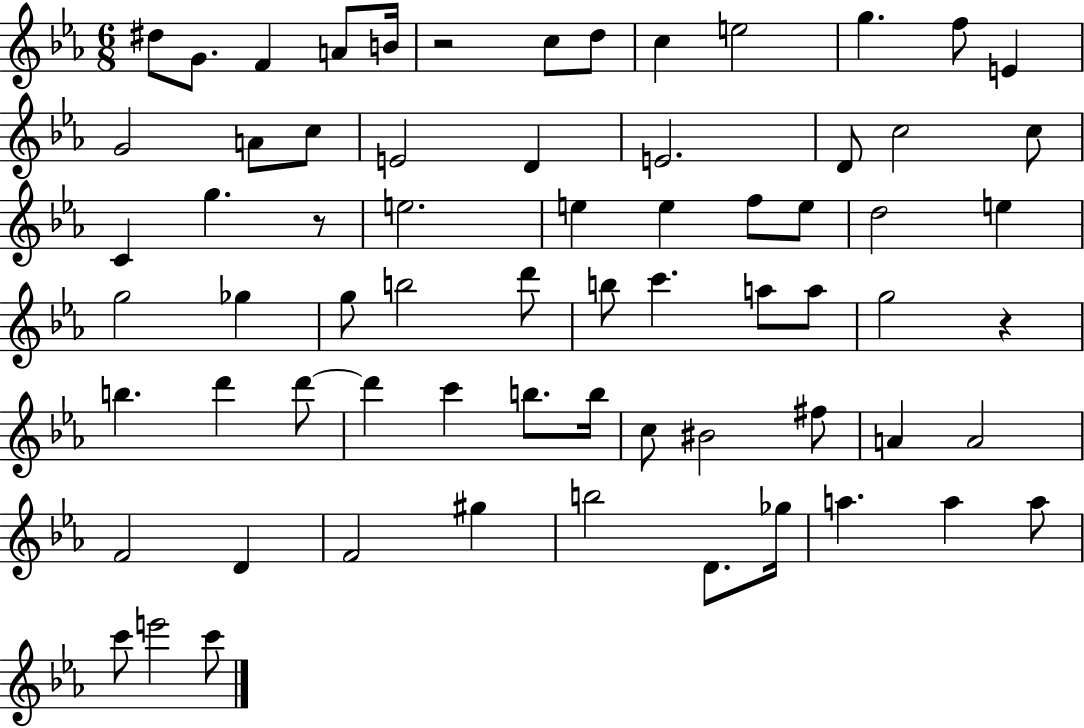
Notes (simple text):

D#5/e G4/e. F4/q A4/e B4/s R/h C5/e D5/e C5/q E5/h G5/q. F5/e E4/q G4/h A4/e C5/e E4/h D4/q E4/h. D4/e C5/h C5/e C4/q G5/q. R/e E5/h. E5/q E5/q F5/e E5/e D5/h E5/q G5/h Gb5/q G5/e B5/h D6/e B5/e C6/q. A5/e A5/e G5/h R/q B5/q. D6/q D6/e D6/q C6/q B5/e. B5/s C5/e B#4/h F#5/e A4/q A4/h F4/h D4/q F4/h G#5/q B5/h D4/e. Gb5/s A5/q. A5/q A5/e C6/e E6/h C6/e